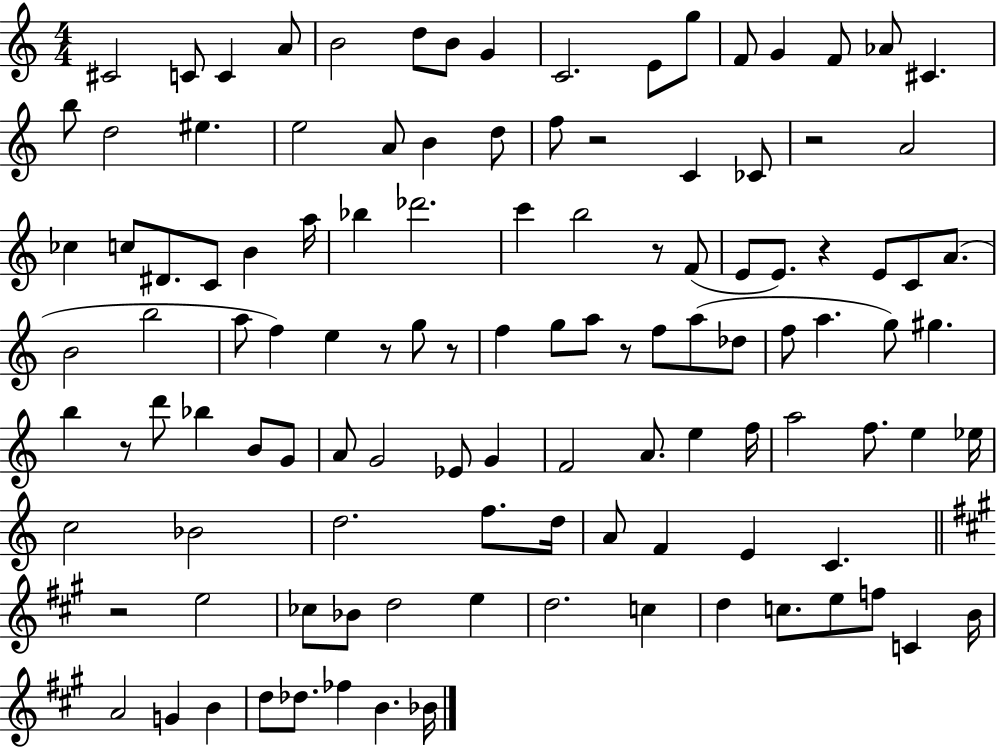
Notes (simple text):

C#4/h C4/e C4/q A4/e B4/h D5/e B4/e G4/q C4/h. E4/e G5/e F4/e G4/q F4/e Ab4/e C#4/q. B5/e D5/h E#5/q. E5/h A4/e B4/q D5/e F5/e R/h C4/q Cb4/e R/h A4/h Cb5/q C5/e D#4/e. C4/e B4/q A5/s Bb5/q Db6/h. C6/q B5/h R/e F4/e E4/e E4/e. R/q E4/e C4/e A4/e. B4/h B5/h A5/e F5/q E5/q R/e G5/e R/e F5/q G5/e A5/e R/e F5/e A5/e Db5/e F5/e A5/q. G5/e G#5/q. B5/q R/e D6/e Bb5/q B4/e G4/e A4/e G4/h Eb4/e G4/q F4/h A4/e. E5/q F5/s A5/h F5/e. E5/q Eb5/s C5/h Bb4/h D5/h. F5/e. D5/s A4/e F4/q E4/q C4/q. R/h E5/h Cb5/e Bb4/e D5/h E5/q D5/h. C5/q D5/q C5/e. E5/e F5/e C4/q B4/s A4/h G4/q B4/q D5/e Db5/e. Fb5/q B4/q. Bb4/s